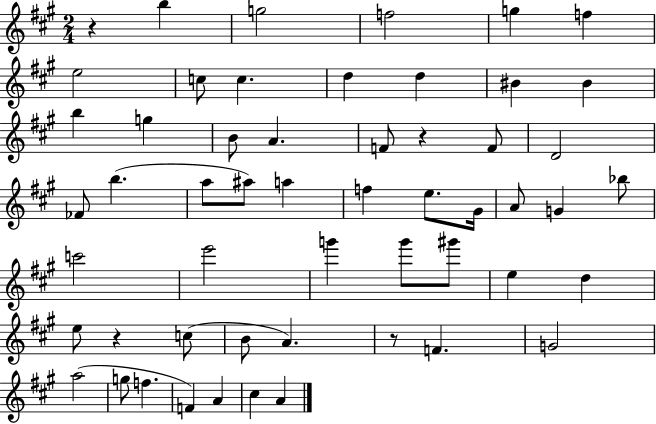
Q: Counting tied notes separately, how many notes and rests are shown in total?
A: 54